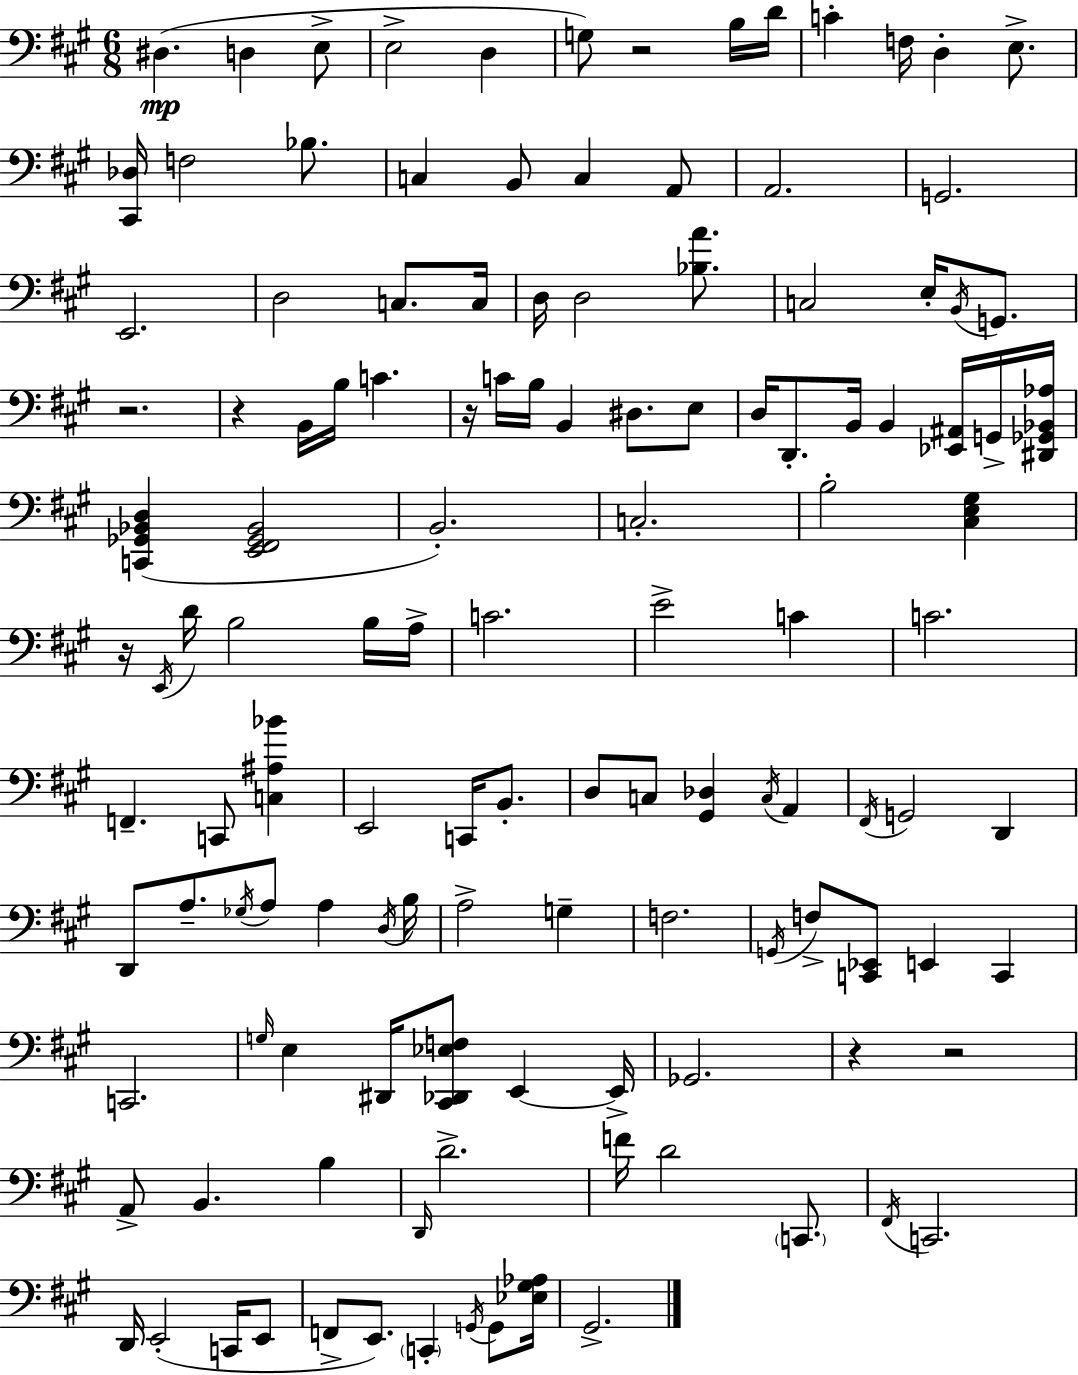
{
  \clef bass
  \numericTimeSignature
  \time 6/8
  \key a \major
  dis4.(\mp d4 e8-> | e2-> d4 | g8) r2 b16 d'16 | c'4-. f16 d4-. e8.-> | \break <cis, des>16 f2 bes8. | c4 b,8 c4 a,8 | a,2. | g,2. | \break e,2. | d2 c8. c16 | d16 d2 <bes a'>8. | c2 e16-. \acciaccatura { b,16 } g,8. | \break r2. | r4 b,16 b16 c'4. | r16 c'16 b16 b,4 dis8. e8 | d16 d,8.-. b,16 b,4 <ees, ais,>16 g,16-> <dis, ges, bes, aes>16 | \break <c, ges, bes, d>4( <e, fis, ges, bes,>2 | b,2.-.) | c2.-. | b2-. <cis e gis>4 | \break r16 \acciaccatura { e,16 } d'16 b2 b16 a16-> | c'2. | e'2-> c'4 | c'2. | \break f,4.-- c,8 <c ais bes'>4 | e,2 c,16 b,8.-. | d8 c8 <gis, des>4 \acciaccatura { c16 } a,4 | \acciaccatura { fis,16 } g,2 d,4 | \break d,8 a8.-- \acciaccatura { ges16 } a8 a4 \acciaccatura { d16 } b16 | a2-> g4-- | f2. | \acciaccatura { g,16 } f8-> <c, ees,>8 e,4 c,4 | \break c,2. | \grace { g16 } e4 dis,16 <cis, des, ees f>8 e,4~ e,16-> | ges,2. | r4 r2 | \break a,8-> b,4. b4 | \grace { d,16 } d'2.-> | f'16 d'2 \parenthesize c,8. | \acciaccatura { fis,16 } c,2. | \break d,16 e,2-.( c,16 e,8 | f,8-> e,8.) \parenthesize c,4-. \acciaccatura { g,16 } g,8 <ees gis aes>16 | gis,2.-> | \bar "|."
}